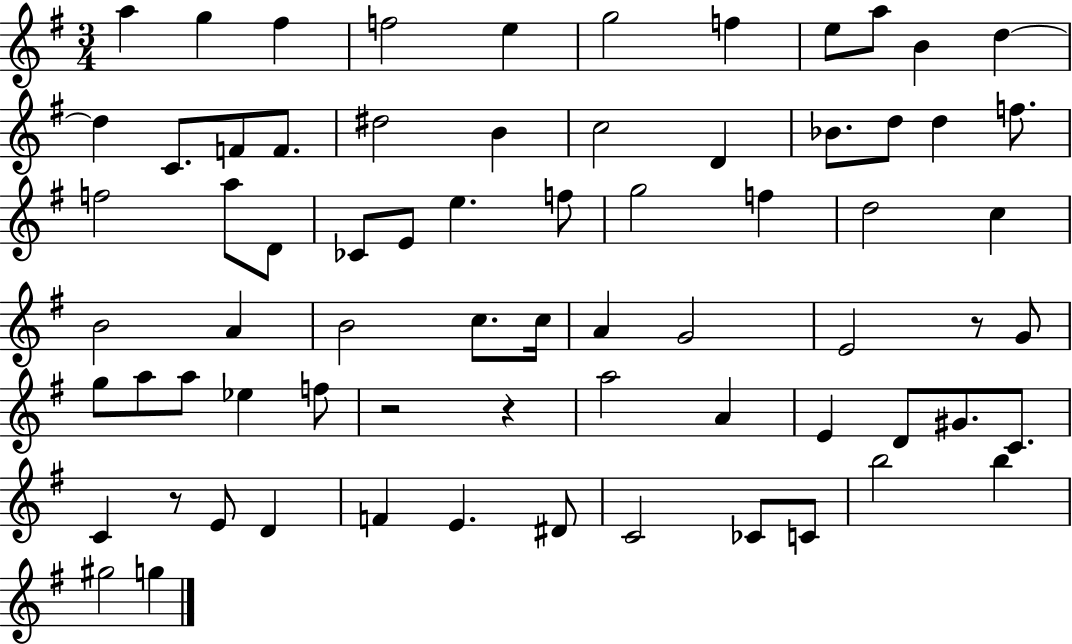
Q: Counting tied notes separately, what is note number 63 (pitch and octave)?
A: C4